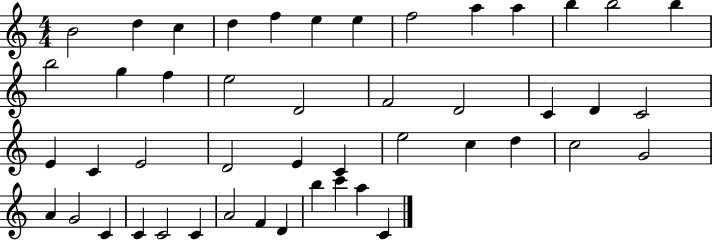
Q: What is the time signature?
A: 4/4